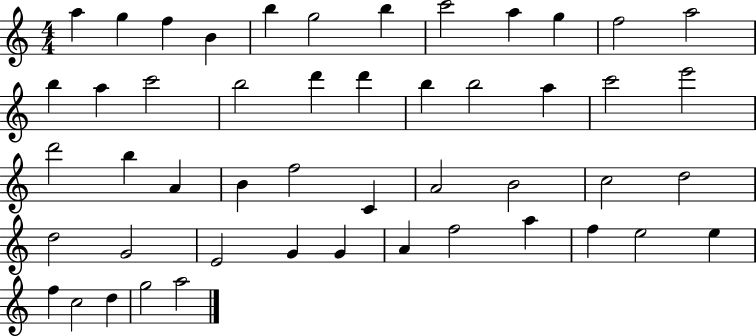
{
  \clef treble
  \numericTimeSignature
  \time 4/4
  \key c \major
  a''4 g''4 f''4 b'4 | b''4 g''2 b''4 | c'''2 a''4 g''4 | f''2 a''2 | \break b''4 a''4 c'''2 | b''2 d'''4 d'''4 | b''4 b''2 a''4 | c'''2 e'''2 | \break d'''2 b''4 a'4 | b'4 f''2 c'4 | a'2 b'2 | c''2 d''2 | \break d''2 g'2 | e'2 g'4 g'4 | a'4 f''2 a''4 | f''4 e''2 e''4 | \break f''4 c''2 d''4 | g''2 a''2 | \bar "|."
}